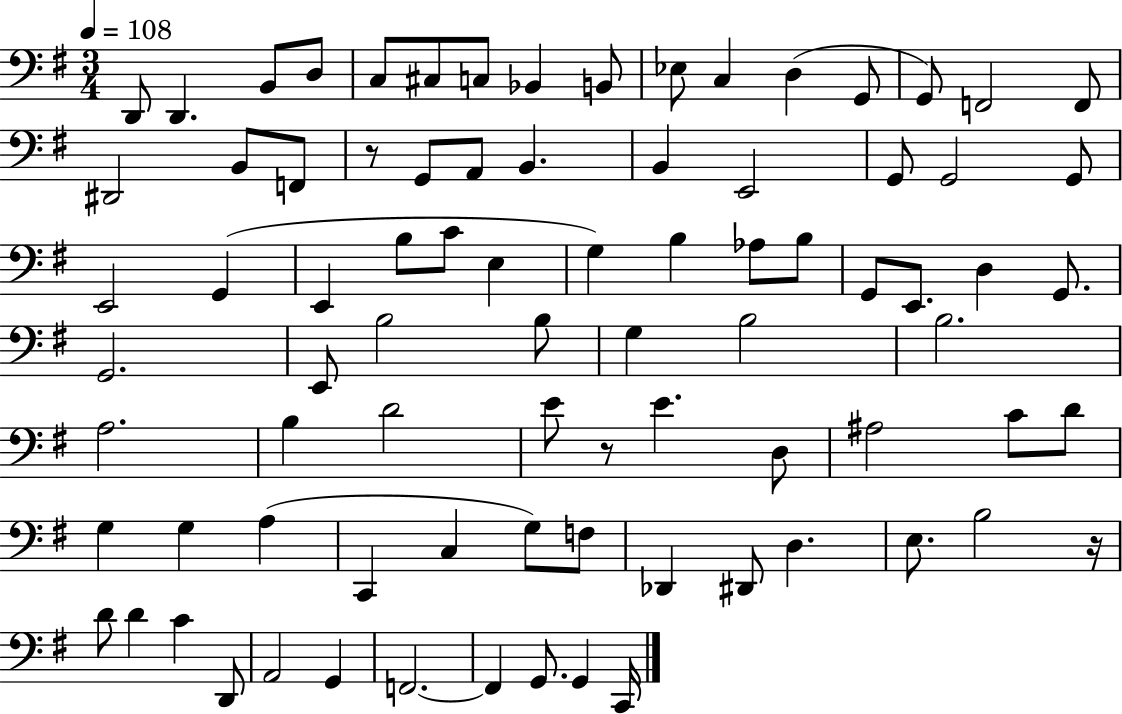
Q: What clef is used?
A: bass